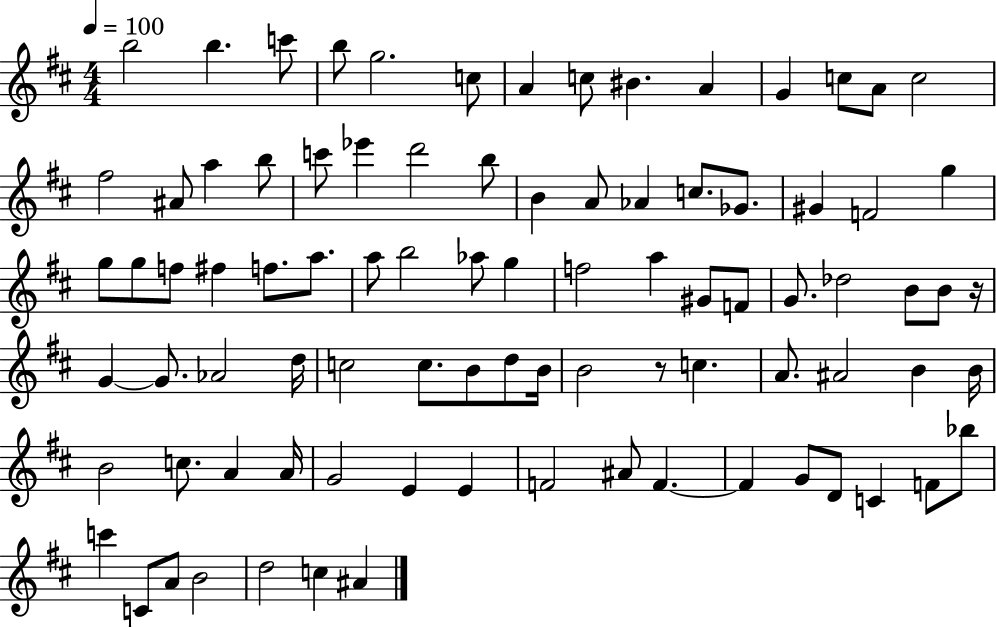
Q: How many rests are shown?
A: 2